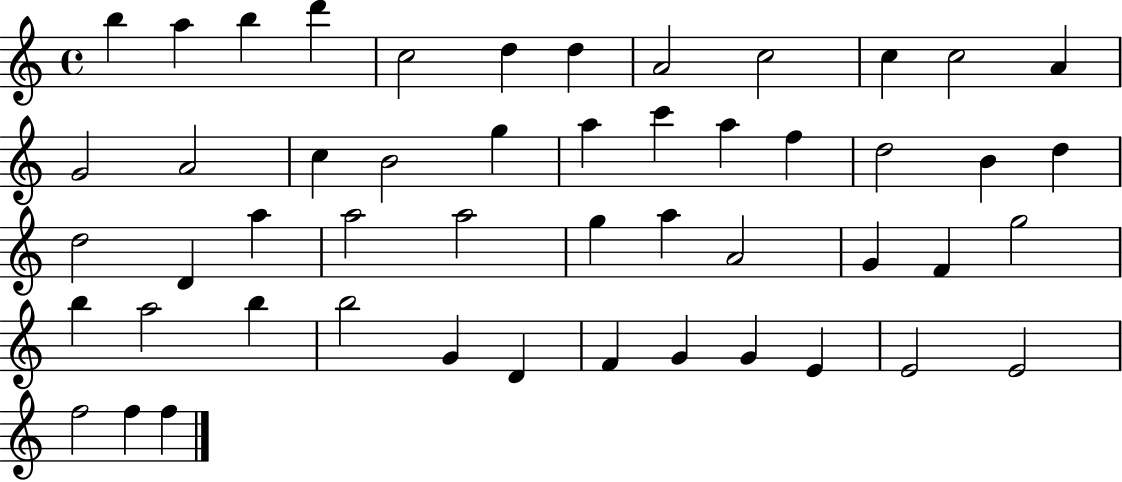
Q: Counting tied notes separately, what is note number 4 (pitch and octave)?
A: D6